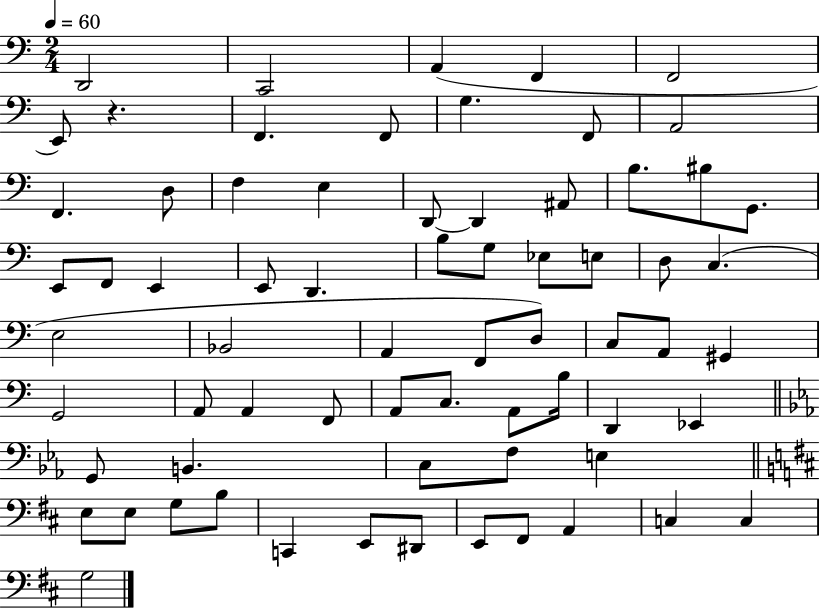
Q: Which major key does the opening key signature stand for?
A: C major